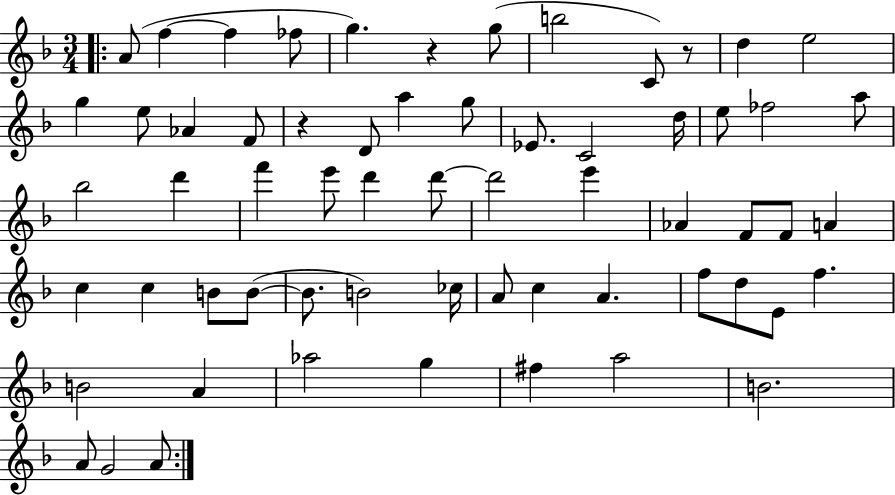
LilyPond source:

{
  \clef treble
  \numericTimeSignature
  \time 3/4
  \key f \major
  \repeat volta 2 { \bar ".|:" a'8( f''4~ f''4 fes''8 | g''4.) r4 g''8( | b''2 c'8) r8 | d''4 e''2 | \break g''4 e''8 aes'4 f'8 | r4 d'8 a''4 g''8 | ees'8. c'2 d''16 | e''8 fes''2 a''8 | \break bes''2 d'''4 | f'''4 e'''8 d'''4 d'''8~ | d'''2 e'''4 | aes'4 f'8 f'8 a'4 | \break c''4 c''4 b'8 b'8~( | b'8. b'2) ces''16 | a'8 c''4 a'4. | f''8 d''8 e'8 f''4. | \break b'2 a'4 | aes''2 g''4 | fis''4 a''2 | b'2. | \break a'8 g'2 a'8 | }
}